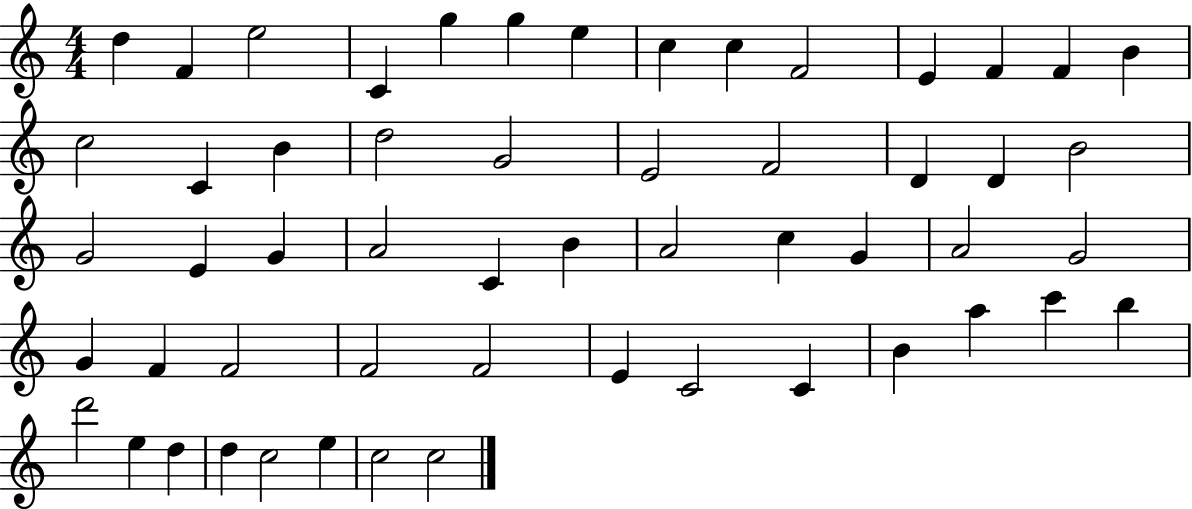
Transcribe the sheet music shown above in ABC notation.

X:1
T:
M:4/4
L:1/8
K:C
d2 F2 e4 | C2 g2 g2 e2 | c2 c2 F4 | E2 F2 F2 B2 |
c4 C2 B2 | d4 G4 | E4 F4 | D2 D2 B4 |
G4 E2 G2 | A4 C2 B2 | A4 c2 G2 | A4 G4 |
G2 F2 F4 | F4 F4 | E2 C4 C2 | B2 a2 c'2 b2 |
d'4 e2 d2 | d2 c4 e2 | c4 c4 |]